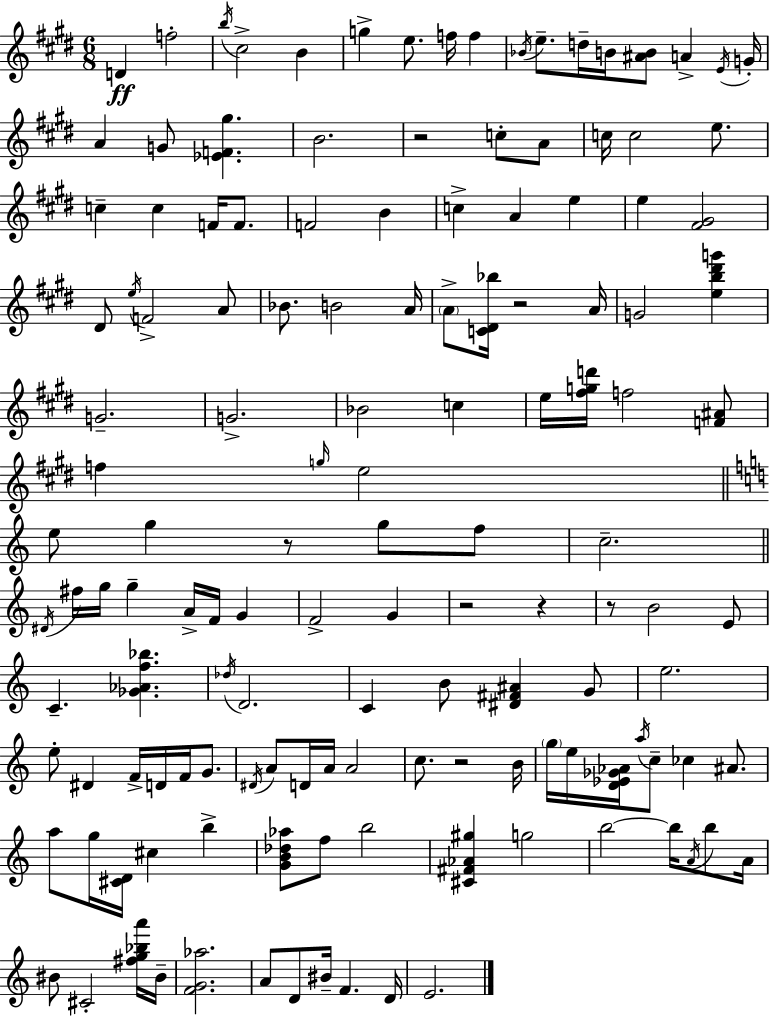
{
  \clef treble
  \numericTimeSignature
  \time 6/8
  \key e \major
  d'4\ff f''2-. | \acciaccatura { b''16 } cis''2-> b'4 | g''4-> e''8. f''16 f''4 | \acciaccatura { bes'16 } e''8.-- d''16-- b'16 <ais' b'>8 a'4-> \acciaccatura { e'16 } g'16-. | \break a'4 g'8 <ees' f' gis''>4. | b'2. | r2 c''8-. a'8 | c''16 c''2 e''8. | \break c''4-- c''4 f'16 f'8. | f'2 b'4 | c''4-> a'4 e''4 | e''4 <fis' gis'>2 | \break dis'8 \acciaccatura { e''16 } f'2-> a'8 | bes'8. b'2 a'16 | \parenthesize a'8-> <c' dis' bes''>16 r2 a'16 | g'2 <e'' b'' dis''' g'''>4 | \break g'2.-- | g'2.-> | bes'2 c''4 | e''16 <fis'' g'' d'''>16 f''2 <f' ais'>8 | \break f''4 \grace { g''16 } e''2 | \bar "||" \break \key c \major e''8 g''4 r8 g''8 f''8 | c''2.-- | \bar "||" \break \key a \minor \acciaccatura { dis'16 } fis''16 g''16 g''4-- a'16-> f'16 g'4 | f'2-> g'4 | r2 r4 | r8 b'2 e'8 | \break c'4.-- <ges' aes' f'' bes''>4. | \acciaccatura { des''16 } d'2. | c'4 b'8 <dis' fis' ais'>4 g'8 | e''2. | \break e''8-. dis'4 f'16-> d'16 f'16 g'8. | \acciaccatura { dis'16 } a'8 d'16 a'16 a'2 | c''8. r2 b'16 | \parenthesize g''16 e''16 <d' ees' ges' aes'>16 \acciaccatura { a''16 } c''8-- ces''4 ais'8. | \break a''8 g''16 <cis' d'>16 cis''4 b''4-> | <g' b' des'' aes''>8 f''8 b''2 | <cis' fis' aes' gis''>4 g''2 | b''2~ b''16 \acciaccatura { a'16 } b''8 a'16 | \break bis'8 cis'2-. <fis'' g'' bes'' a'''>16 bis'16-- | <f' g' aes''>2. | a'8 d'8 bis'16-- f'4. d'16 | e'2. | \break \bar "|."
}